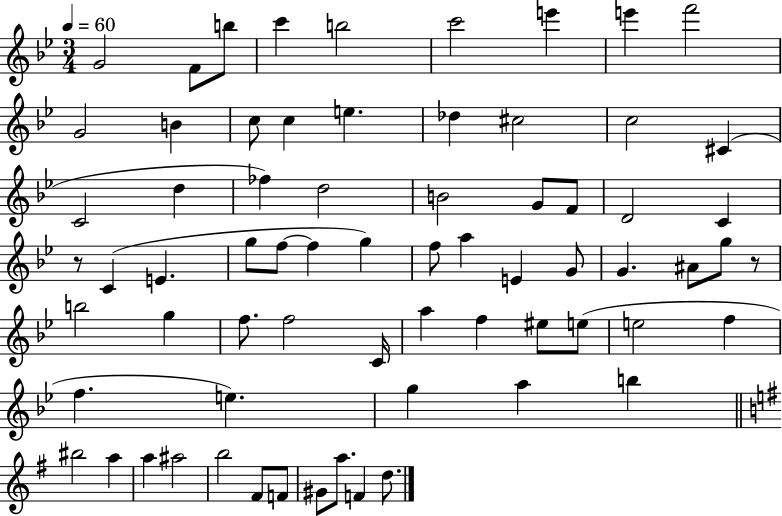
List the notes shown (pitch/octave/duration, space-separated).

G4/h F4/e B5/e C6/q B5/h C6/h E6/q E6/q F6/h G4/h B4/q C5/e C5/q E5/q. Db5/q C#5/h C5/h C#4/q C4/h D5/q Fb5/q D5/h B4/h G4/e F4/e D4/h C4/q R/e C4/q E4/q. G5/e F5/e F5/q G5/q F5/e A5/q E4/q G4/e G4/q. A#4/e G5/e R/e B5/h G5/q F5/e. F5/h C4/s A5/q F5/q E#5/e E5/e E5/h F5/q F5/q. E5/q. G5/q A5/q B5/q B#5/h A5/q A5/q A#5/h B5/h F#4/e F4/e G#4/e A5/e. F4/q D5/e.